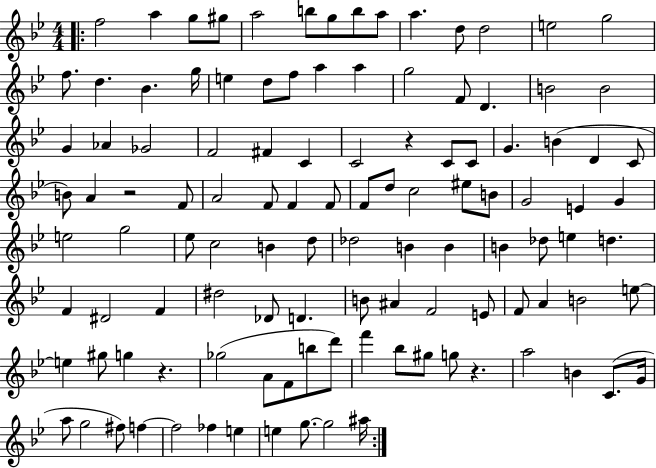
{
  \clef treble
  \numericTimeSignature
  \time 4/4
  \key bes \major
  \repeat volta 2 { \bar ".|:" f''2 a''4 g''8 gis''8 | a''2 b''8 g''8 b''8 a''8 | a''4. d''8 d''2 | e''2 g''2 | \break f''8. d''4. bes'4. g''16 | e''4 d''8 f''8 a''4 a''4 | g''2 f'8 d'4. | b'2 b'2 | \break g'4 aes'4 ges'2 | f'2 fis'4 c'4 | c'2 r4 c'8 c'8 | g'4. b'4( d'4 c'8 | \break b'8) a'4 r2 f'8 | a'2 f'8 f'4 f'8 | f'8 d''8 c''2 eis''8 b'8 | g'2 e'4 g'4 | \break e''2 g''2 | ees''8 c''2 b'4 d''8 | des''2 b'4 b'4 | b'4 des''8 e''4 d''4. | \break f'4 dis'2 f'4 | dis''2 des'8 d'4. | b'8 ais'4 f'2 e'8 | f'8 a'4 b'2 e''8~ | \break e''4 gis''8 g''4 r4. | ges''2( a'8 f'8 b''8 d'''8) | f'''4 bes''8 gis''8 g''8 r4. | a''2 b'4 c'8.( g'16 | \break a''8 g''2 fis''8) f''4~ | f''2 fes''4 e''4 | e''4 g''8.~ g''2 ais''16 | }
}